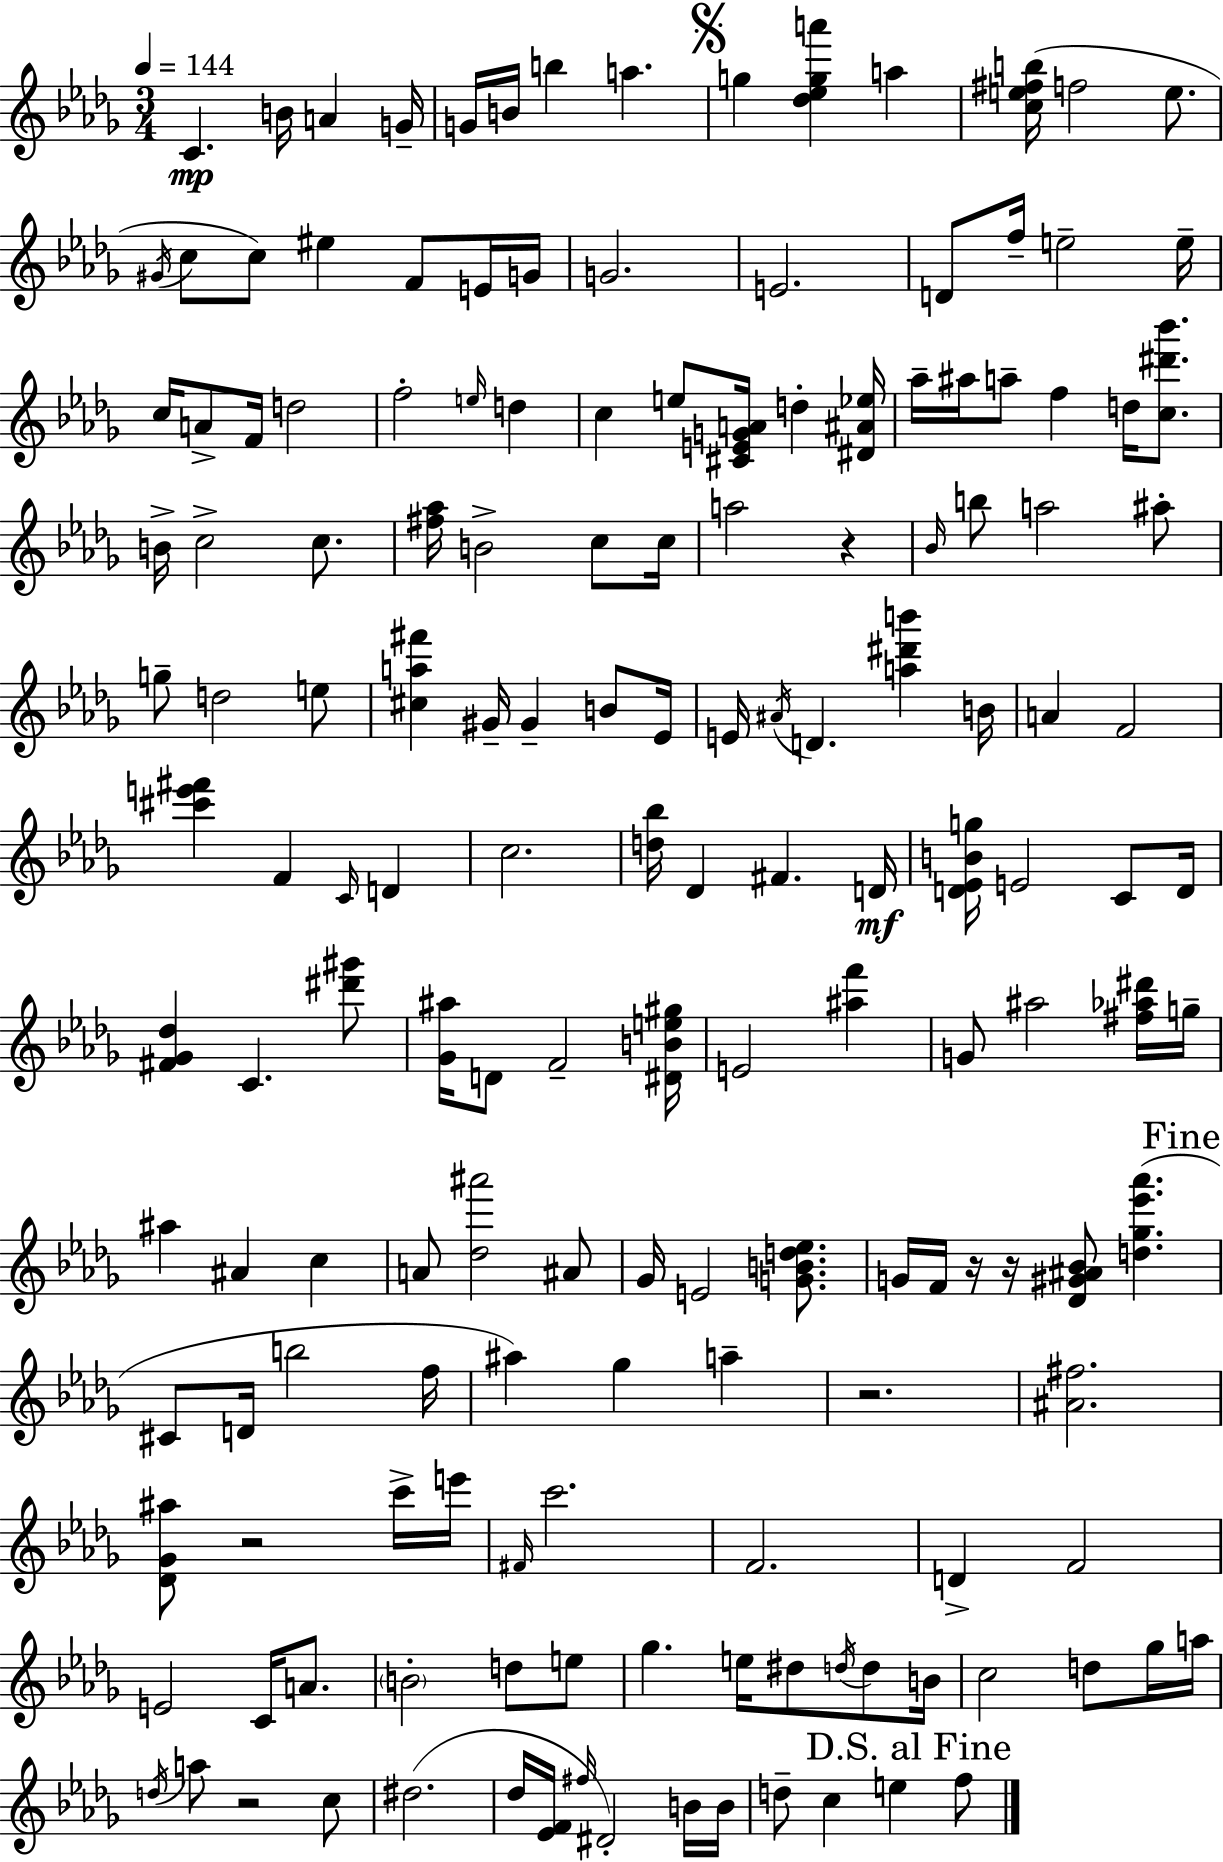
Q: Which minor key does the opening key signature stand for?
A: Bb minor